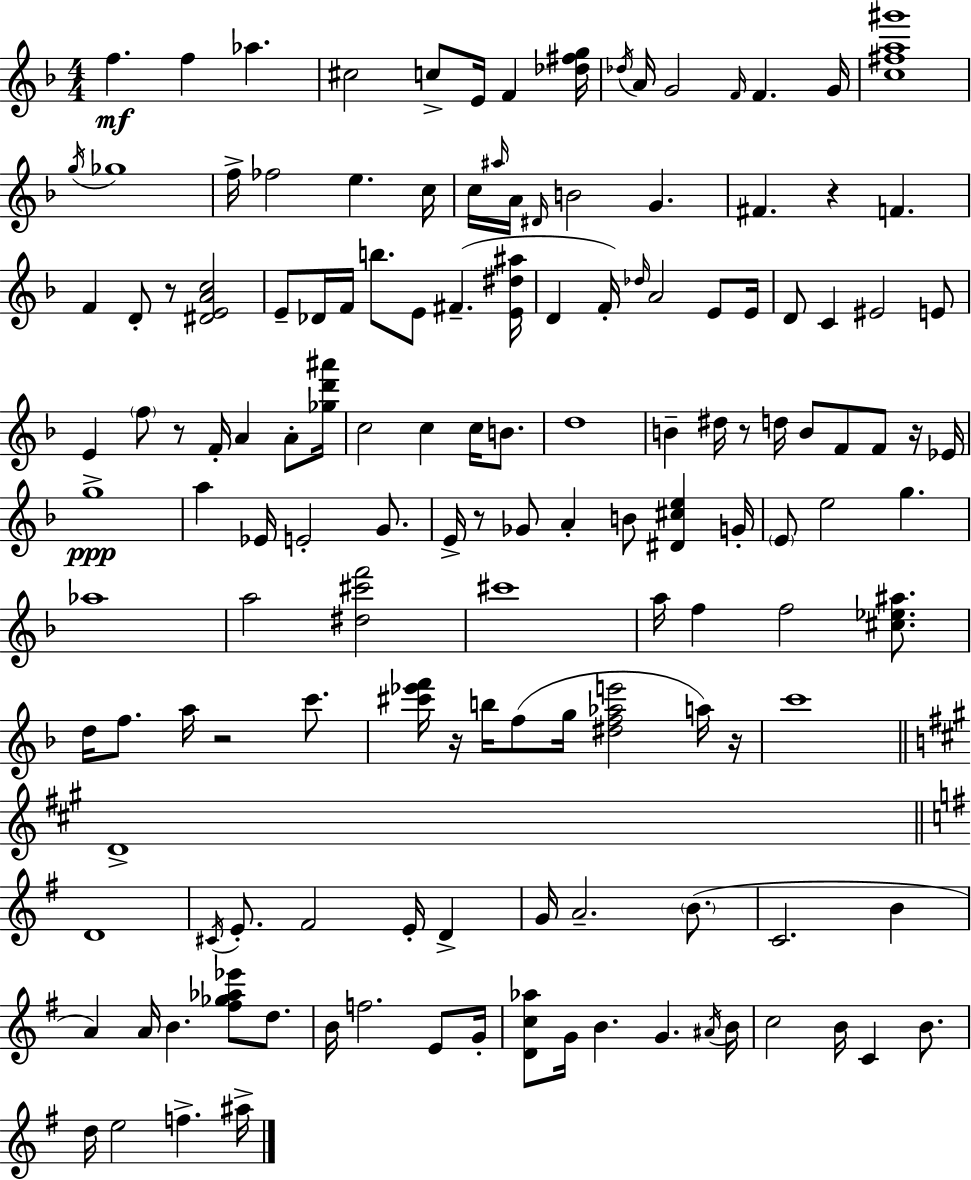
{
  \clef treble
  \numericTimeSignature
  \time 4/4
  \key f \major
  f''4.\mf f''4 aes''4. | cis''2 c''8-> e'16 f'4 <des'' fis'' g''>16 | \acciaccatura { des''16 } a'16 g'2 \grace { f'16 } f'4. g'16 | <c'' fis'' a'' gis'''>1 | \break \acciaccatura { g''16 } ges''1 | f''16-> fes''2 e''4. c''16 | c''16 \grace { ais''16 } a'16 \grace { dis'16 } b'2 g'4. | fis'4. r4 f'4. | \break f'4 d'8-. r8 <dis' e' a' c''>2 | e'8-- des'16 f'16 b''8. e'8 fis'4.--( <e' dis'' ais''>16 | d'4 f'16-.) \grace { des''16 } a'2 e'8 e'16 | d'8 c'4 eis'2 e'8 | \break e'4 \parenthesize f''8 r8 f'16-. a'4 a'8-. <ges'' d''' ais'''>16 | c''2 c''4 c''16 b'8. | d''1 | b'4-- dis''16 r8 d''16 b'8 f'8 f'8 r16 ees'16 | \break g''1->\ppp | a''4 ees'16 e'2-. g'8. | e'16-> r8 ges'8 a'4-. b'8 <dis' cis'' e''>4 g'16-. | \parenthesize e'8 e''2 g''4. | \break aes''1 | a''2 <dis'' cis''' f'''>2 | cis'''1 | a''16 f''4 f''2 <cis'' ees'' ais''>8. | \break d''16 f''8. a''16 r2 c'''8. | <cis''' ees''' f'''>16 r16 b''16 f''8( g''16 <dis'' f'' aes'' e'''>2 a''16) r16 | c'''1 | \bar "||" \break \key a \major d'1-> | \bar "||" \break \key g \major d'1 | \acciaccatura { cis'16 } e'8.-. fis'2 e'16-. d'4-> | g'16 a'2.-- \parenthesize b'8.( | c'2. b'4 | \break a'4) a'16 b'4. <fis'' ges'' aes'' ees'''>8 d''8. | b'16 f''2. e'8 g'16-. | <d' c'' aes''>8 g'16 b'4. g'4. \acciaccatura { ais'16 } b'16 | c''2 b'16 c'4 b'8. | \break d''16 e''2 f''4.-> ais''16-> | \bar "|."
}